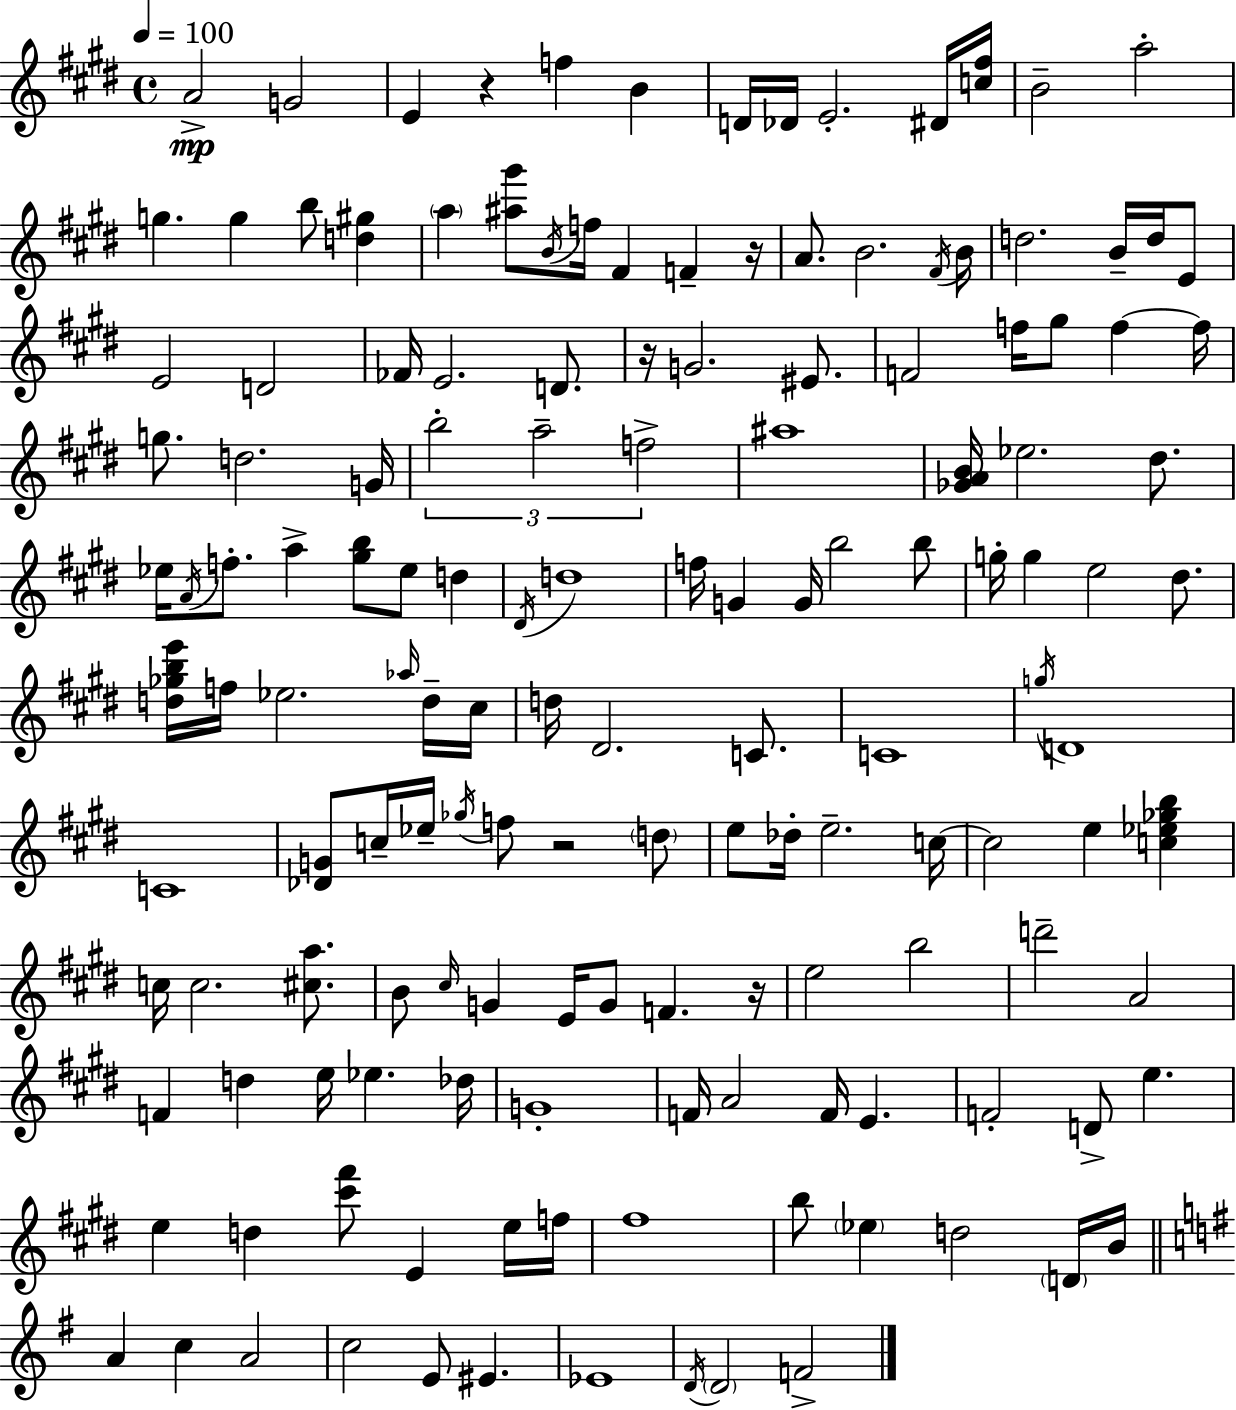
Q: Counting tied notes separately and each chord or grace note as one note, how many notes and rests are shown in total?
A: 149